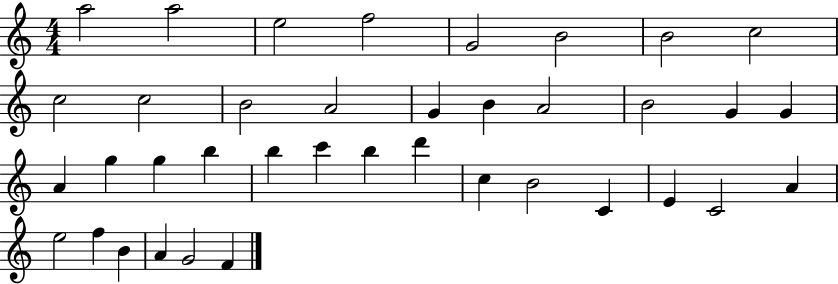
{
  \clef treble
  \numericTimeSignature
  \time 4/4
  \key c \major
  a''2 a''2 | e''2 f''2 | g'2 b'2 | b'2 c''2 | \break c''2 c''2 | b'2 a'2 | g'4 b'4 a'2 | b'2 g'4 g'4 | \break a'4 g''4 g''4 b''4 | b''4 c'''4 b''4 d'''4 | c''4 b'2 c'4 | e'4 c'2 a'4 | \break e''2 f''4 b'4 | a'4 g'2 f'4 | \bar "|."
}